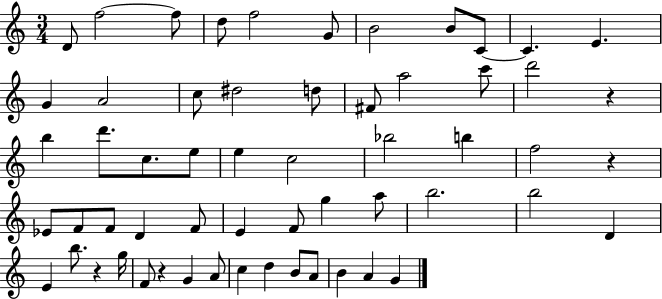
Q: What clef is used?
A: treble